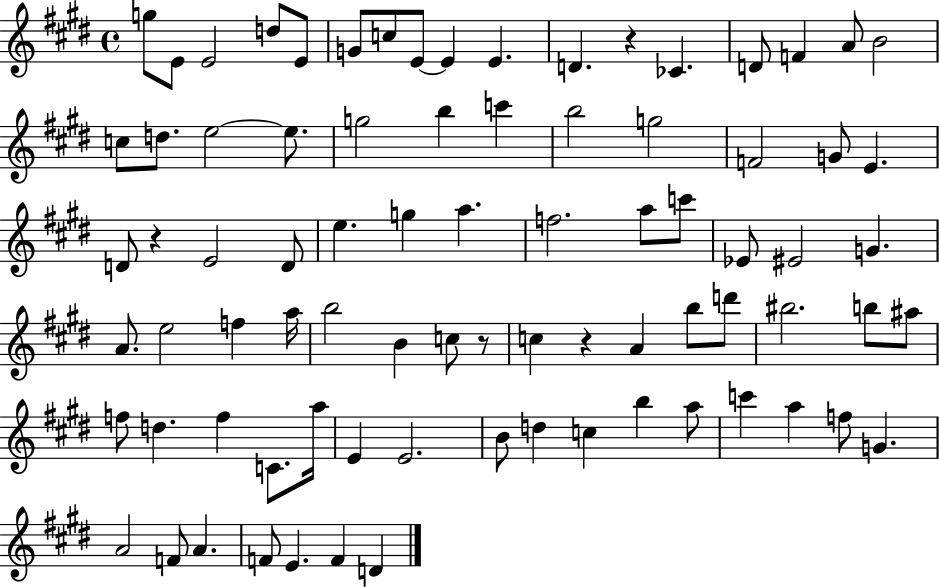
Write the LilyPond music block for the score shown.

{
  \clef treble
  \time 4/4
  \defaultTimeSignature
  \key e \major
  g''8 e'8 e'2 d''8 e'8 | g'8 c''8 e'8~ e'4 e'4. | d'4. r4 ces'4. | d'8 f'4 a'8 b'2 | \break c''8 d''8. e''2~ e''8. | g''2 b''4 c'''4 | b''2 g''2 | f'2 g'8 e'4. | \break d'8 r4 e'2 d'8 | e''4. g''4 a''4. | f''2. a''8 c'''8 | ees'8 eis'2 g'4. | \break a'8. e''2 f''4 a''16 | b''2 b'4 c''8 r8 | c''4 r4 a'4 b''8 d'''8 | bis''2. b''8 ais''8 | \break f''8 d''4. f''4 c'8. a''16 | e'4 e'2. | b'8 d''4 c''4 b''4 a''8 | c'''4 a''4 f''8 g'4. | \break a'2 f'8 a'4. | f'8 e'4. f'4 d'4 | \bar "|."
}